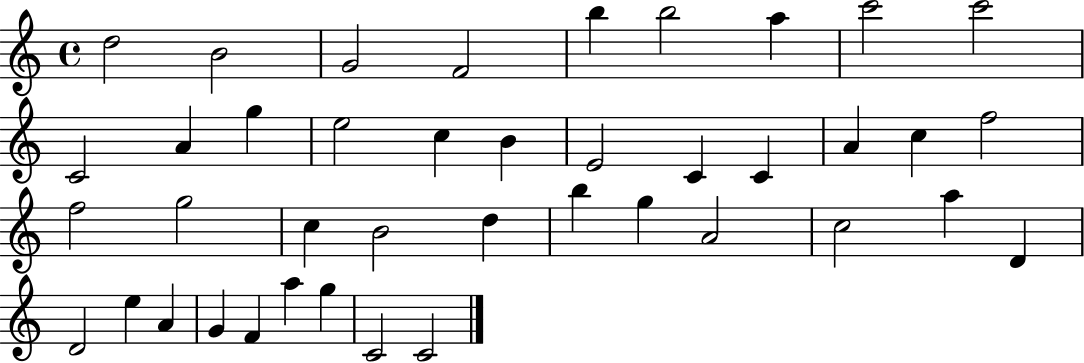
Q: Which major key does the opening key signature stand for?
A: C major